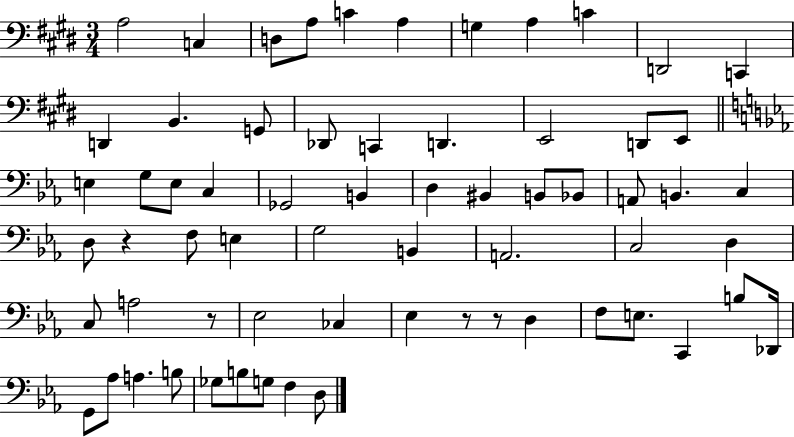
A3/h C3/q D3/e A3/e C4/q A3/q G3/q A3/q C4/q D2/h C2/q D2/q B2/q. G2/e Db2/e C2/q D2/q. E2/h D2/e E2/e E3/q G3/e E3/e C3/q Gb2/h B2/q D3/q B#2/q B2/e Bb2/e A2/e B2/q. C3/q D3/e R/q F3/e E3/q G3/h B2/q A2/h. C3/h D3/q C3/e A3/h R/e Eb3/h Cb3/q Eb3/q R/e R/e D3/q F3/e E3/e. C2/q B3/e Db2/s G2/e Ab3/e A3/q. B3/e Gb3/e B3/e G3/e F3/q D3/e